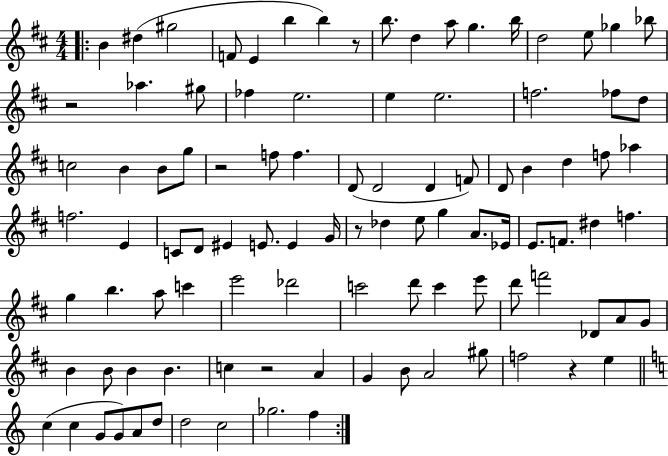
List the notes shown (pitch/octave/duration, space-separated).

B4/q D#5/q G#5/h F4/e E4/q B5/q B5/q R/e B5/e. D5/q A5/e G5/q. B5/s D5/h E5/e Gb5/q Bb5/e R/h Ab5/q. G#5/e Fb5/q E5/h. E5/q E5/h. F5/h. Fb5/e D5/e C5/h B4/q B4/e G5/e R/h F5/e F5/q. D4/e D4/h D4/q F4/e D4/e B4/q D5/q F5/e Ab5/q F5/h. E4/q C4/e D4/e E#4/q E4/e. E4/q G4/s R/e Db5/q E5/e G5/q A4/e. Eb4/s E4/e. F4/e. D#5/q F5/q. G5/q B5/q. A5/e C6/q E6/h Db6/h C6/h D6/e C6/q E6/e D6/e F6/h Db4/e A4/e G4/e B4/q B4/e B4/q B4/q. C5/q R/h A4/q G4/q B4/e A4/h G#5/e F5/h R/q E5/q C5/q C5/q G4/e G4/e A4/e D5/e D5/h C5/h Gb5/h. F5/q